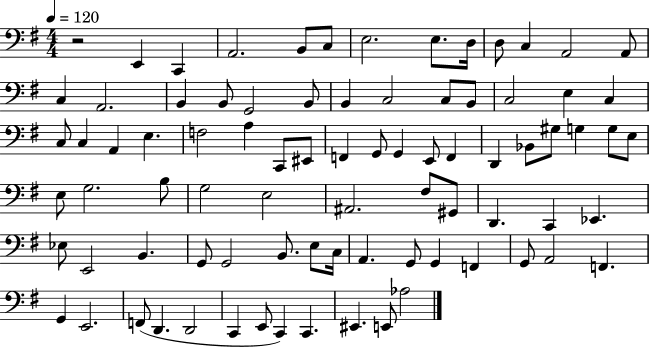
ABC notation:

X:1
T:
M:4/4
L:1/8
Q:1/4=120
K:G clef=bass
z4 E,,2 C,,2 | A,,6 B,, C, | E,6 E,3/2 D,/2 | D, C,2 A,,4 A,, |
C,2 A,,6 | B,,2 B,, G,,4 B,, | B,,2 C,4 C, B,, | C,4 E,2 C,2 |
C, C,2 A,,2 E,3 | =F,4 A,2 C,, ^E,, | =F,,2 G,, G,,2 E,, =F,,2 | D,,2 _B,, ^G, =G,2 =G, E, |
E, G,6 B, | G,4 E,4 | ^A,,6 F, ^G,, | D,,3 C,,2 _E,,3 |
_E, =E,,4 B,,3 | G,, G,,4 B,,3/2 E, C,/2 | A,,3 G,, G,,2 =F,,2 | G,, A,,4 =F,,3 |
G,,2 E,,6 | (=F,, D,,3 D,,4 | C,,2 E,, C,,2) C,,3 | ^E,,3 =E,, _A,4 |]